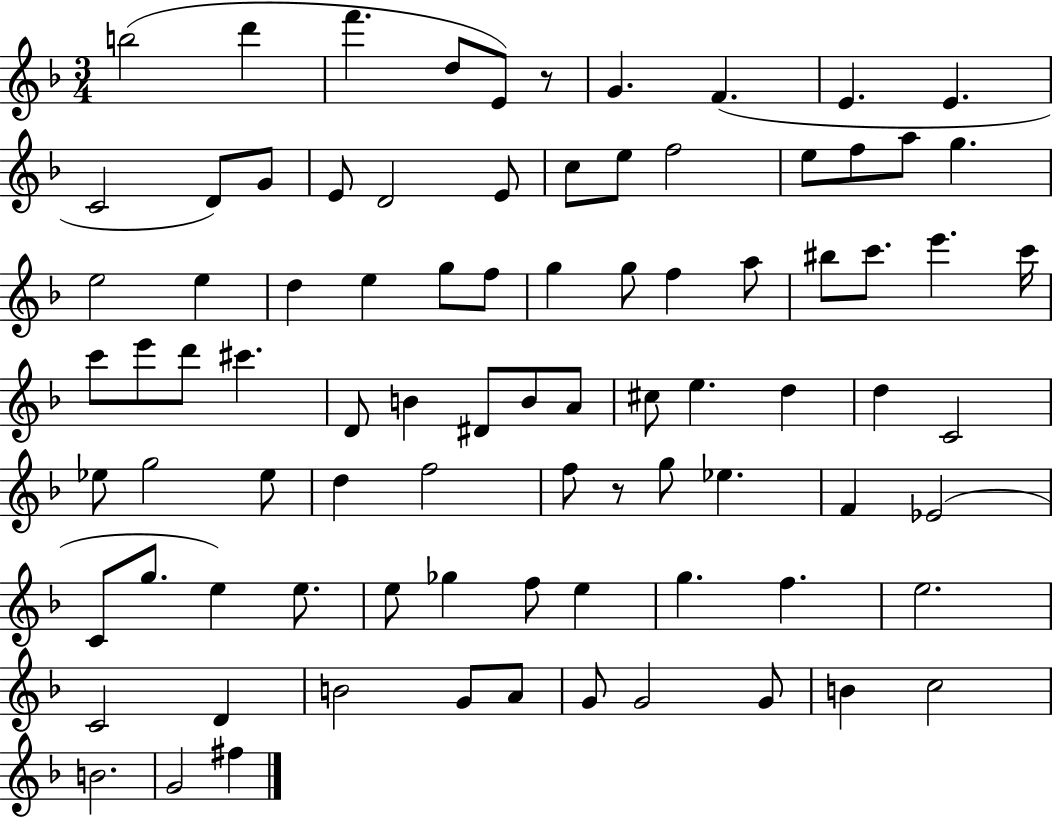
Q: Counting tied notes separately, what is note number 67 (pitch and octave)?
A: F5